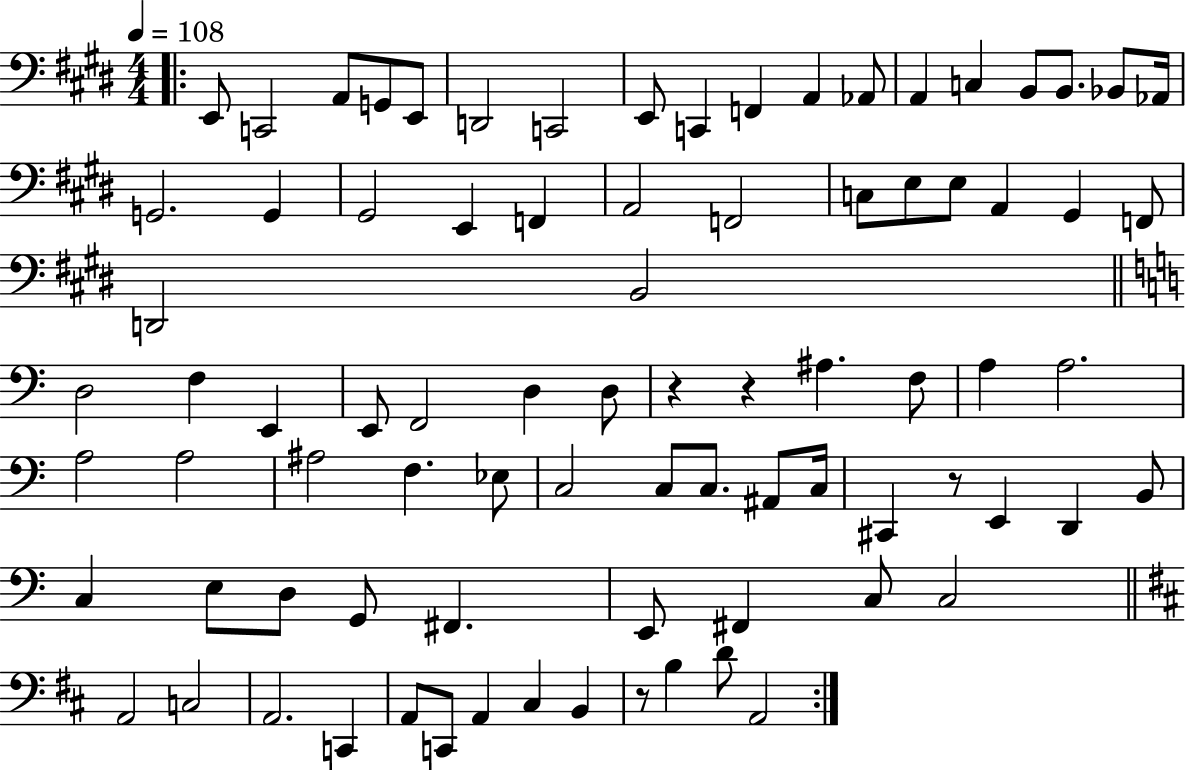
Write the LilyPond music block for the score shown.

{
  \clef bass
  \numericTimeSignature
  \time 4/4
  \key e \major
  \tempo 4 = 108
  \repeat volta 2 { \bar ".|:" e,8 c,2 a,8 g,8 e,8 | d,2 c,2 | e,8 c,4 f,4 a,4 aes,8 | a,4 c4 b,8 b,8. bes,8 aes,16 | \break g,2. g,4 | gis,2 e,4 f,4 | a,2 f,2 | c8 e8 e8 a,4 gis,4 f,8 | \break d,2 b,2 | \bar "||" \break \key c \major d2 f4 e,4 | e,8 f,2 d4 d8 | r4 r4 ais4. f8 | a4 a2. | \break a2 a2 | ais2 f4. ees8 | c2 c8 c8. ais,8 c16 | cis,4 r8 e,4 d,4 b,8 | \break c4 e8 d8 g,8 fis,4. | e,8 fis,4 c8 c2 | \bar "||" \break \key b \minor a,2 c2 | a,2. c,4 | a,8 c,8 a,4 cis4 b,4 | r8 b4 d'8 a,2 | \break }
}